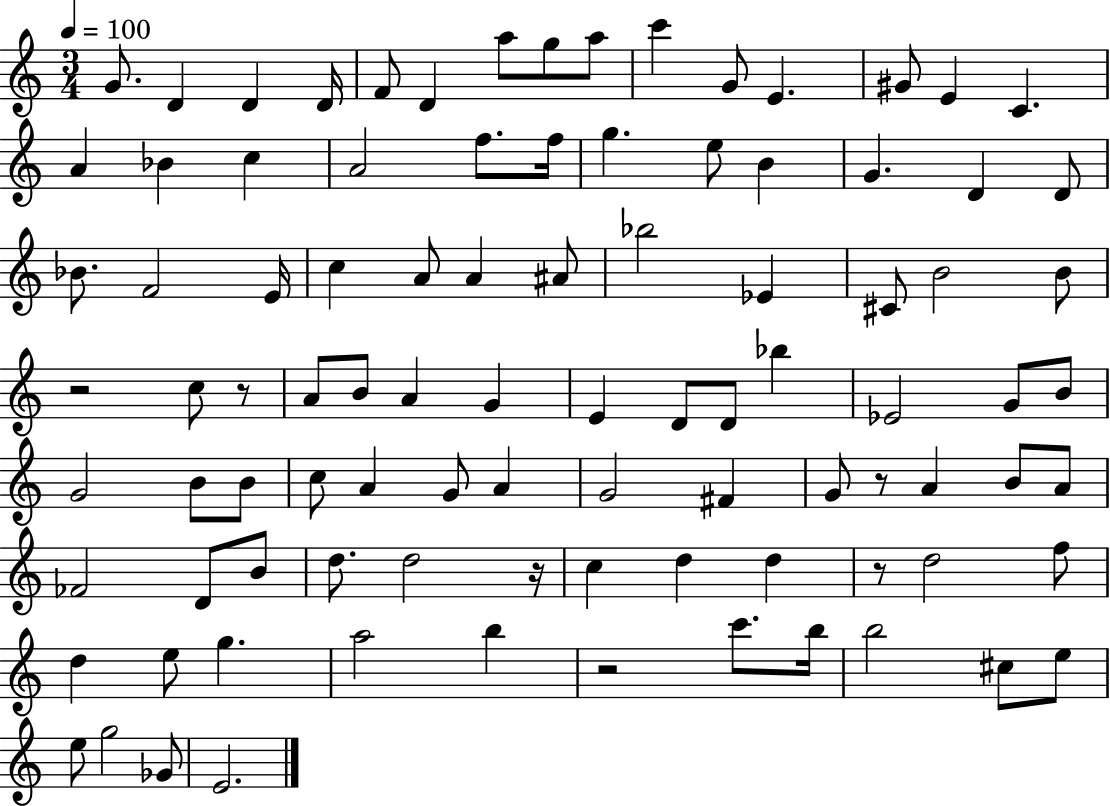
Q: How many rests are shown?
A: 6